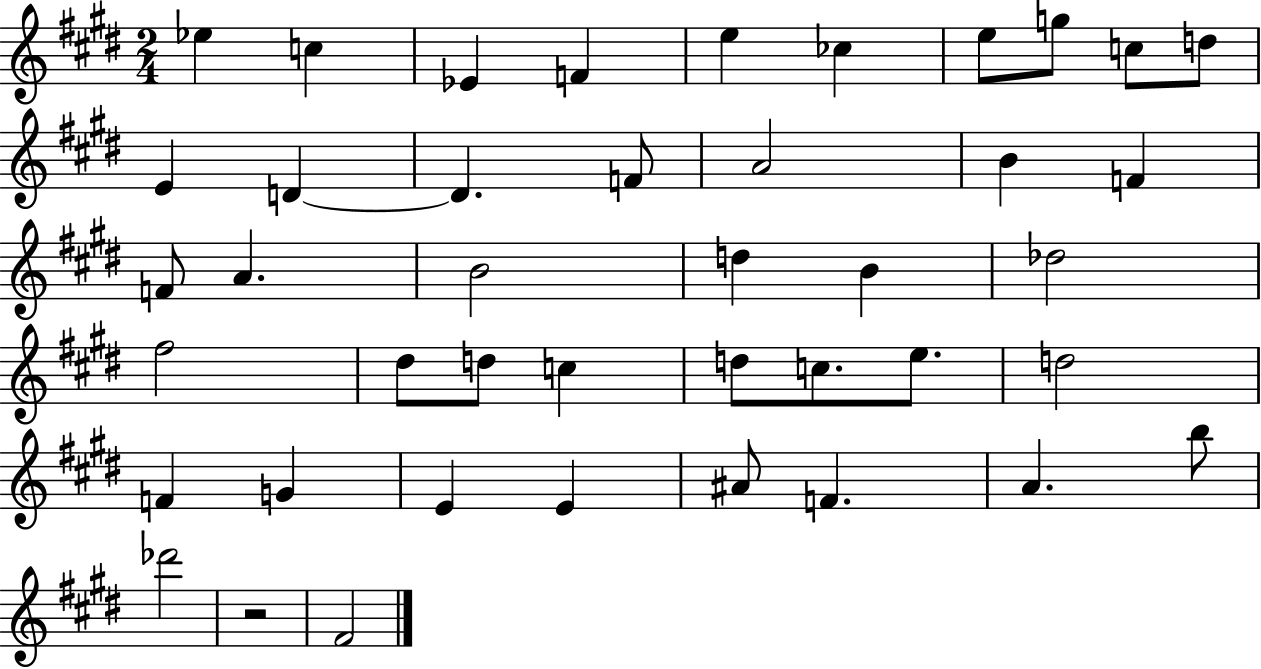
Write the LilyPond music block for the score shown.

{
  \clef treble
  \numericTimeSignature
  \time 2/4
  \key e \major
  ees''4 c''4 | ees'4 f'4 | e''4 ces''4 | e''8 g''8 c''8 d''8 | \break e'4 d'4~ | d'4. f'8 | a'2 | b'4 f'4 | \break f'8 a'4. | b'2 | d''4 b'4 | des''2 | \break fis''2 | dis''8 d''8 c''4 | d''8 c''8. e''8. | d''2 | \break f'4 g'4 | e'4 e'4 | ais'8 f'4. | a'4. b''8 | \break des'''2 | r2 | fis'2 | \bar "|."
}